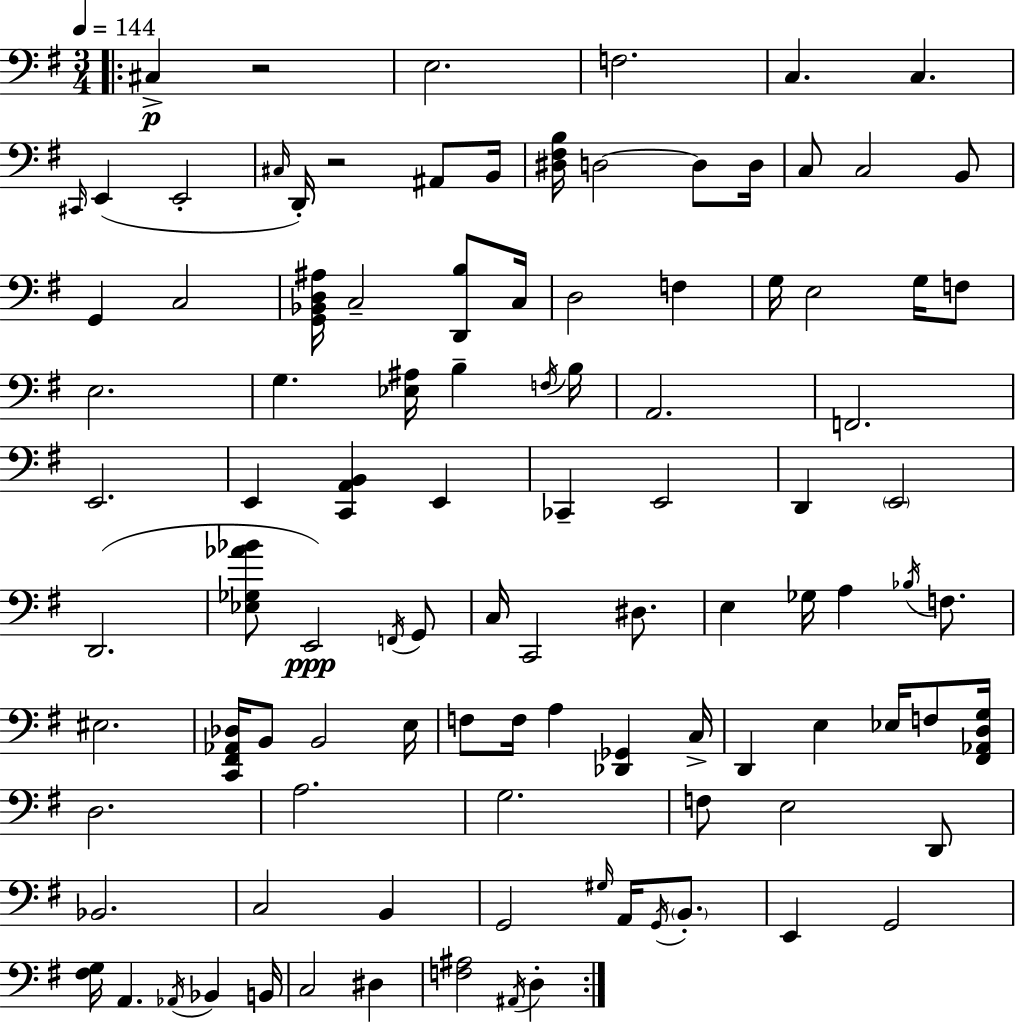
C#3/q R/h E3/h. F3/h. C3/q. C3/q. {C#2/s} E2/q E2/h {C#3/s} D2/s R/h A#2/e B2/s [D#3,F#3,B3]/s D3/h D3/e D3/s C3/e C3/h B2/e G2/q C3/h [G2,Bb2,D3,A#3]/s C3/h [D2,B3]/e C3/s D3/h F3/q G3/s E3/h G3/s F3/e E3/h. G3/q. [Eb3,A#3]/s B3/q {F3/s} B3/s A2/h. F2/h. E2/h. E2/q [C2,A2,B2]/q E2/q Cb2/q E2/h D2/q E2/h D2/h. [Eb3,Gb3,Ab4,Bb4]/e E2/h {F2/s} G2/e C3/s C2/h D#3/e. E3/q Gb3/s A3/q {Bb3/s} F3/e. E#3/h. [C2,F#2,Ab2,Db3]/s B2/e B2/h E3/s F3/e F3/s A3/q [Db2,Gb2]/q C3/s D2/q E3/q Eb3/s F3/e [F#2,Ab2,D3,G3]/s D3/h. A3/h. G3/h. F3/e E3/h D2/e Bb2/h. C3/h B2/q G2/h {G#3/s} A2/s {G2/s} B2/e. E2/q G2/h [F#3,G3]/s A2/q. {Ab2/s} Bb2/q B2/s C3/h D#3/q [F3,A#3]/h {A#2/s} D3/q